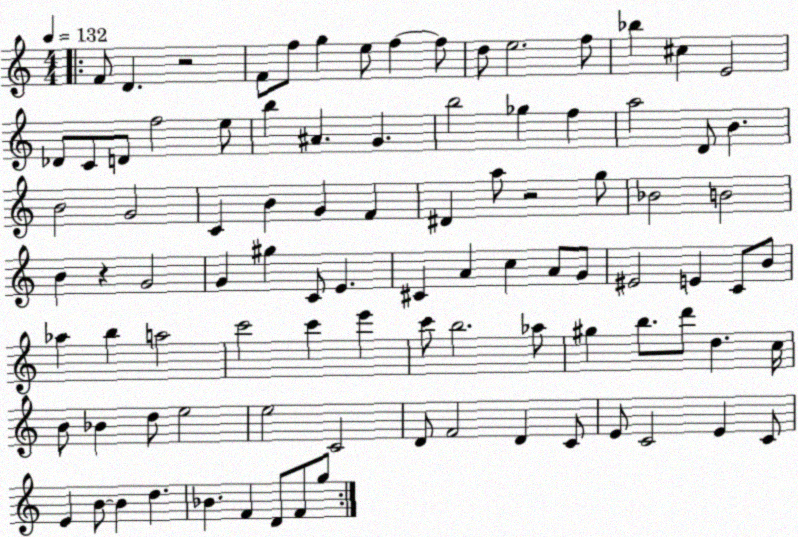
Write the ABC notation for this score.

X:1
T:
M:4/4
L:1/8
Q:1/4=132
K:C
|: F D3 z4 | F f g2 e f2- f | d e6 f | _b2 ^c2 E4 |
_D C =D f4 e | b2 ^A3 G3 | b4 _g2 f2 | a4 D B3 |
B4 G4 | C2 B2 G2 F2 | ^D2 a z4 g | _B4 =B4 |
B2 z2 G4 | G2 ^g2 C E3 | ^C2 A2 =c2 A G | ^E4 =E2 C B |
_a2 b2 =a4 | c'4 c'2 e'2 | c' b6 _a | ^g2 b3/2 d' d3 c/2 |
B _B2 d e4 | e4 C4 | D F4 D2 C | E C4 E2 C |
E2 B- B2 d3 | _B3 F2 D F g :|